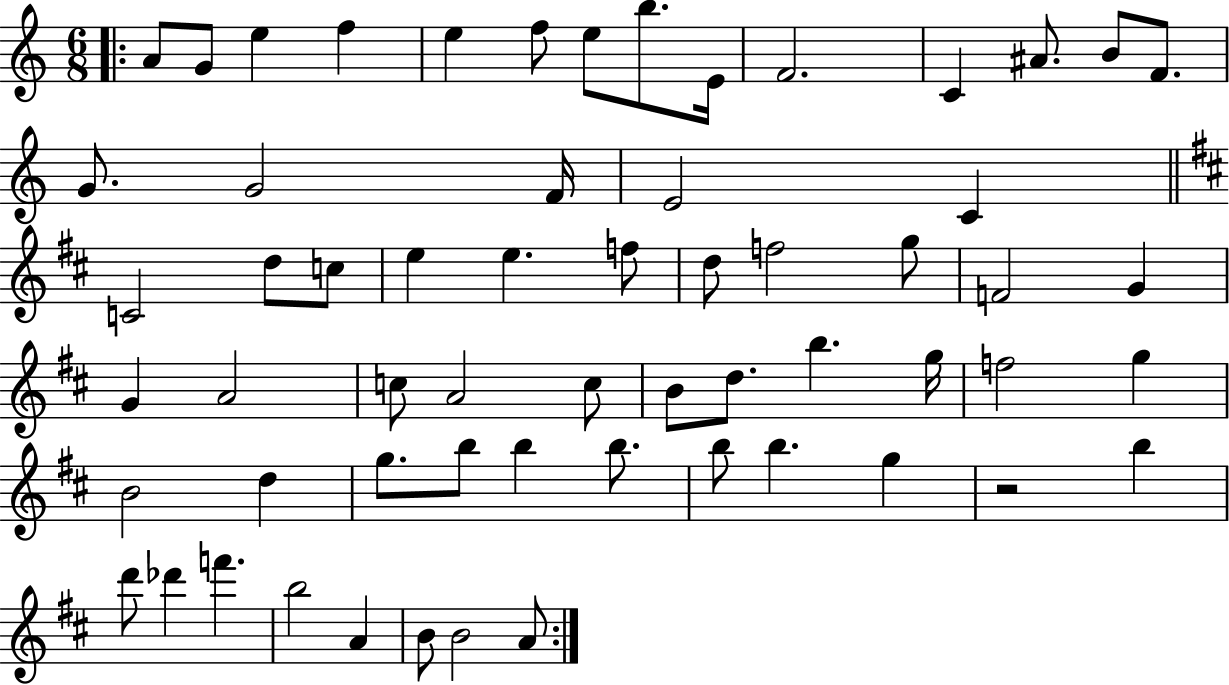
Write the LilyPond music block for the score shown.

{
  \clef treble
  \numericTimeSignature
  \time 6/8
  \key c \major
  \repeat volta 2 { \bar ".|:" a'8 g'8 e''4 f''4 | e''4 f''8 e''8 b''8. e'16 | f'2. | c'4 ais'8. b'8 f'8. | \break g'8. g'2 f'16 | e'2 c'4 | \bar "||" \break \key d \major c'2 d''8 c''8 | e''4 e''4. f''8 | d''8 f''2 g''8 | f'2 g'4 | \break g'4 a'2 | c''8 a'2 c''8 | b'8 d''8. b''4. g''16 | f''2 g''4 | \break b'2 d''4 | g''8. b''8 b''4 b''8. | b''8 b''4. g''4 | r2 b''4 | \break d'''8 des'''4 f'''4. | b''2 a'4 | b'8 b'2 a'8 | }
}